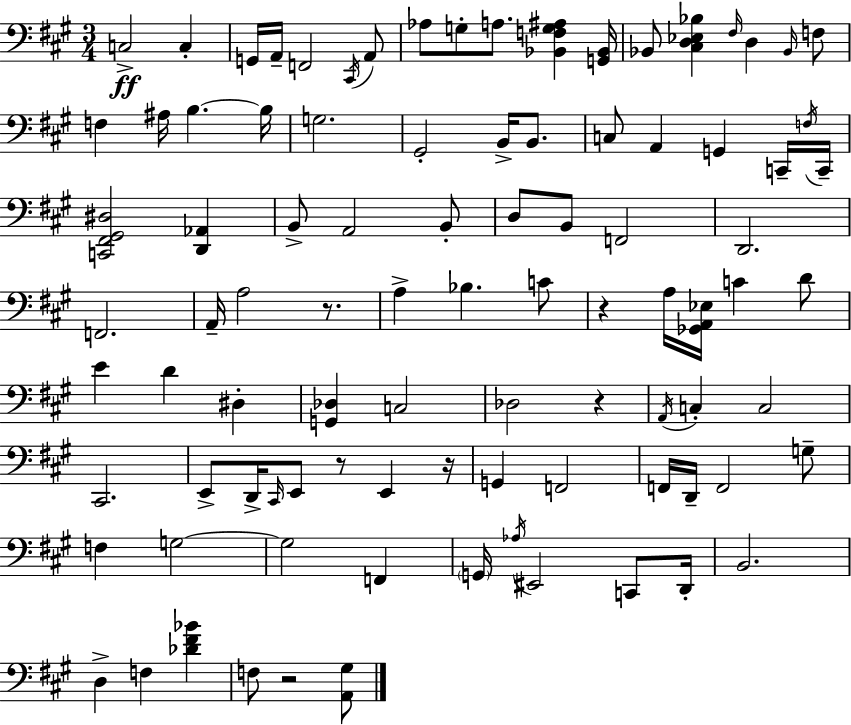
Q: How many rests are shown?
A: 6